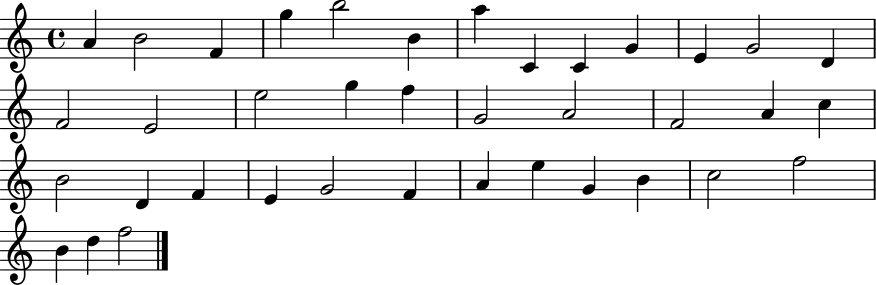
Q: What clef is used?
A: treble